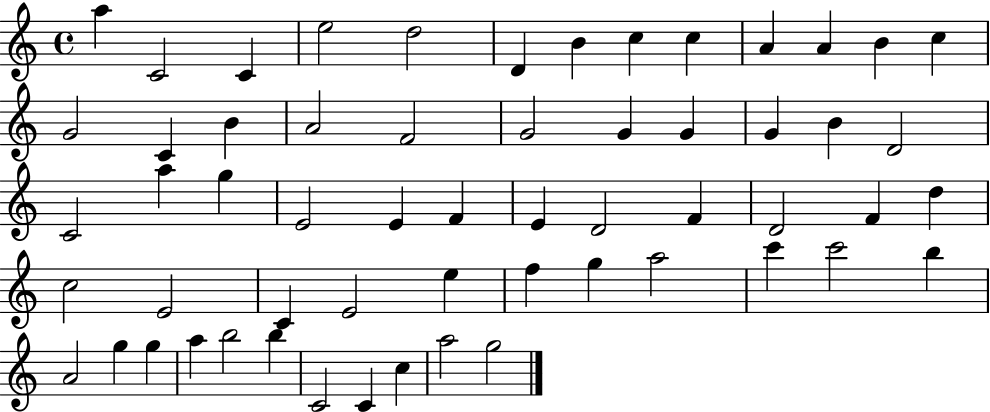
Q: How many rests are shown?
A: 0